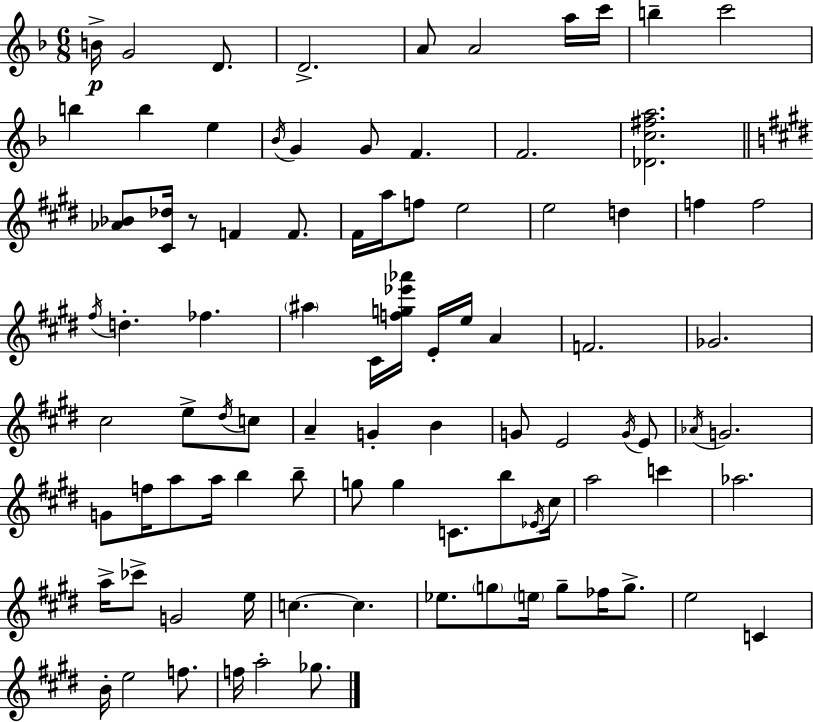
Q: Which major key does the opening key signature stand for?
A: F major